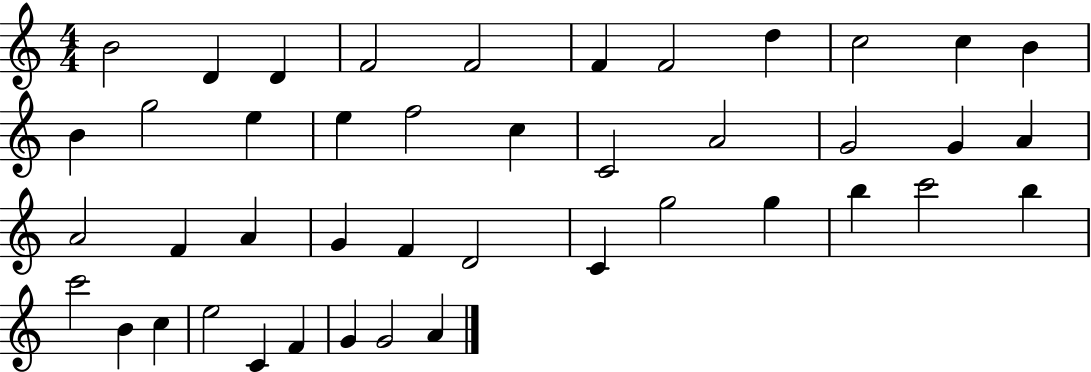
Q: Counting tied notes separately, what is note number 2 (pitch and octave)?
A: D4